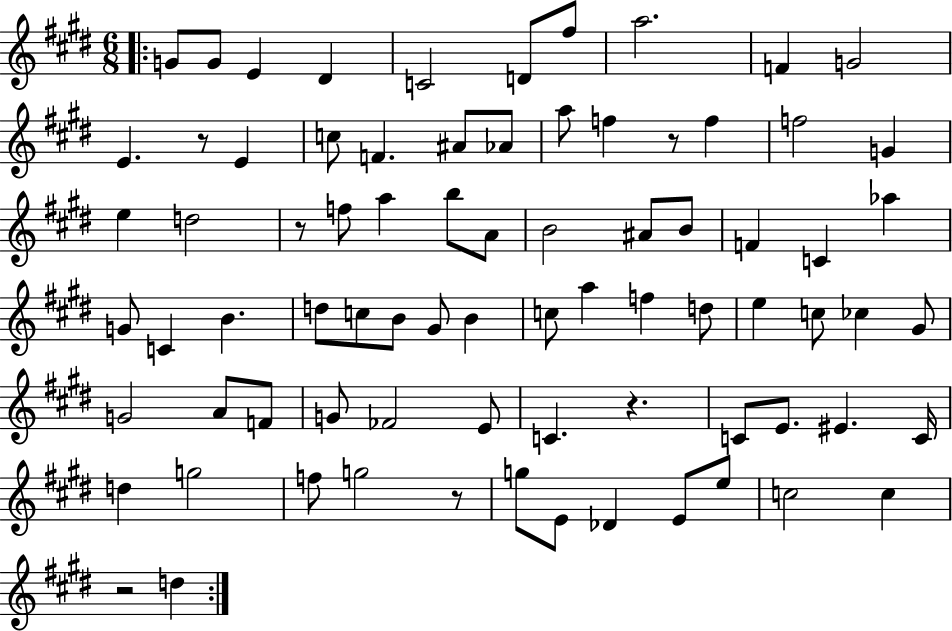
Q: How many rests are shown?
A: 6